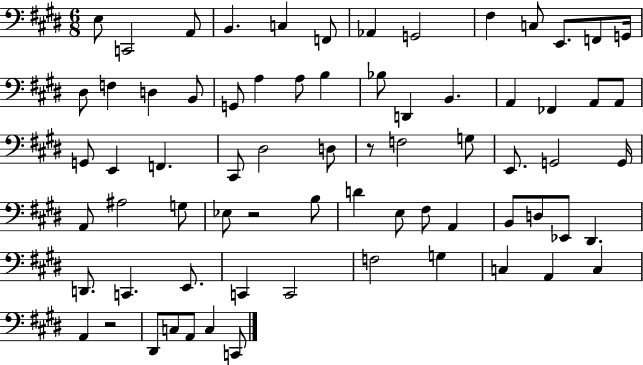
E3/e C2/h A2/e B2/q. C3/q F2/e Ab2/q G2/h F#3/q C3/e E2/e. F2/e G2/s D#3/e F3/q D3/q B2/e G2/e A3/q A3/e B3/q Bb3/e D2/q B2/q. A2/q Fb2/q A2/e A2/e G2/e E2/q F2/q. C#2/e D#3/h D3/e R/e F3/h G3/e E2/e. G2/h G2/s A2/e A#3/h G3/e Eb3/e R/h B3/e D4/q E3/e F#3/e A2/q B2/e D3/e Eb2/e D#2/q. D2/e. C2/q. E2/e. C2/q C2/h F3/h G3/q C3/q A2/q C3/q A2/q R/h D#2/e C3/e A2/e C3/q C2/e